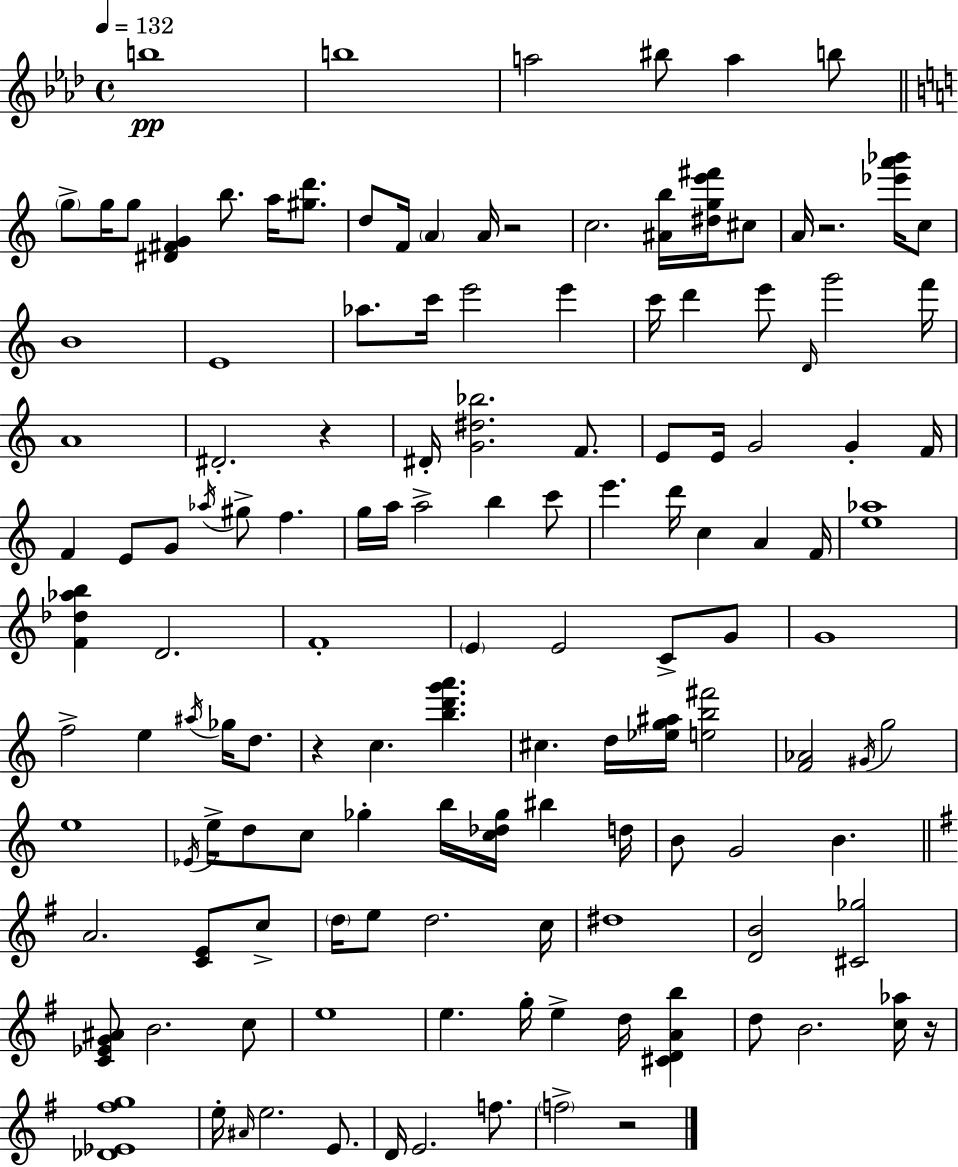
{
  \clef treble
  \time 4/4
  \defaultTimeSignature
  \key f \minor
  \tempo 4 = 132
  b''1\pp | b''1 | a''2 bis''8 a''4 b''8 | \bar "||" \break \key c \major \parenthesize g''8-> g''16 g''8 <dis' fis' g'>4 b''8. a''16 <gis'' d'''>8. | d''8 f'16 \parenthesize a'4 a'16 r2 | c''2. <ais' b''>16 <dis'' g'' e''' fis'''>16 cis''8 | a'16 r2. <ees''' a''' bes'''>16 c''8 | \break b'1 | e'1 | aes''8. c'''16 e'''2 e'''4 | c'''16 d'''4 e'''8 \grace { d'16 } g'''2 f'''16 | \break a'1 | dis'2.-. r4 | dis'16-. <g' dis'' bes''>2. f'8. | e'8 e'16 g'2 g'4-. f'16 | \break f'4 e'8 g'8 \acciaccatura { aes''16 } gis''8-> f''4. | g''16 a''16 a''2-> b''4 c'''8 | e'''4. d'''16 c''4 a'4 f'16 | <e'' aes''>1 | \break <f' des'' aes'' b''>4 d'2. | f'1-. | \parenthesize e'4 e'2 c'8-> g'8 | g'1 | \break f''2-> e''4 \acciaccatura { ais''16 } ges''16 d''8. | r4 c''4. <b'' d''' g''' a'''>4. | cis''4. d''16 <ees'' g'' ais''>16 <e'' b'' fis'''>2 | <f' aes'>2 \acciaccatura { gis'16 } g''2 | \break e''1 | \acciaccatura { ees'16 } e''16-> d''8 c''8 ges''4-. b''16 <c'' des'' ges''>16 bis''4 d''16 | b'8 g'2 b'4. | \bar "||" \break \key g \major a'2. <c' e'>8 c''8-> | \parenthesize d''16 e''8 d''2. c''16 | dis''1 | <d' b'>2 <cis' ges''>2 | \break <c' ees' g' ais'>8 b'2. c''8 | e''1 | e''4. g''16-. e''4-> d''16 <cis' d' a' b''>4 | d''8 b'2. <c'' aes''>16 r16 | \break <des' ees' fis'' g''>1 | e''16-. \grace { ais'16 } e''2. e'8. | d'16 e'2. f''8. | \parenthesize f''2-> r2 | \break \bar "|."
}